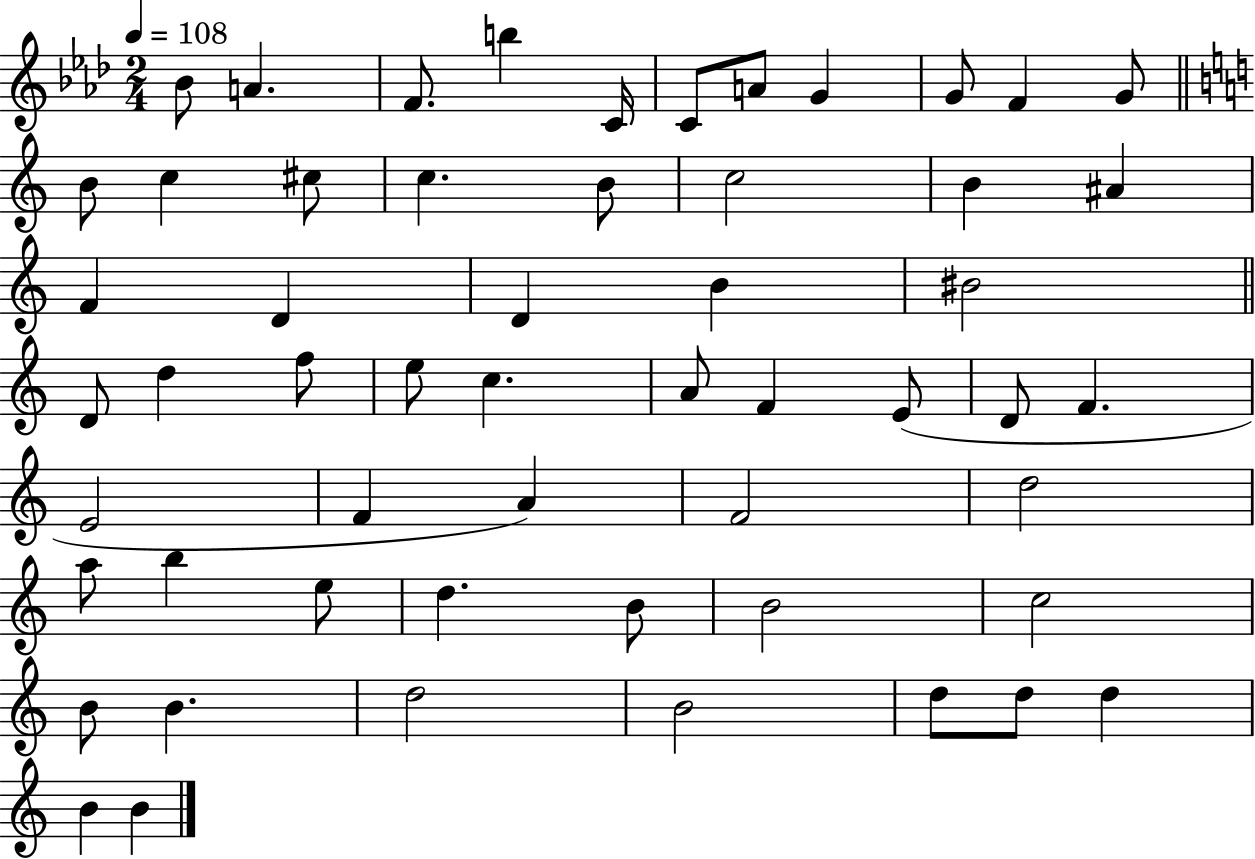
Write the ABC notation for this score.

X:1
T:
M:2/4
L:1/8
Q:1/4=108
K:Ab
B =A3 | F3/2 =b2 C/2 | C =A G2 | G F2 G ||
K:C
B c2 ^c | c3 B | c4 | B2 ^A2 |
F2 D2 | D2 B2 | ^B4 ||
K:Am
D d2 f | e c3 | A F2 (E | D F3 |
E4 | F2 A2) | F4 | d4 |
a b2 e | d3 B | B4 | c4 |
B B3 | d4 | B4 | d d d2 |
B2 B2 |]